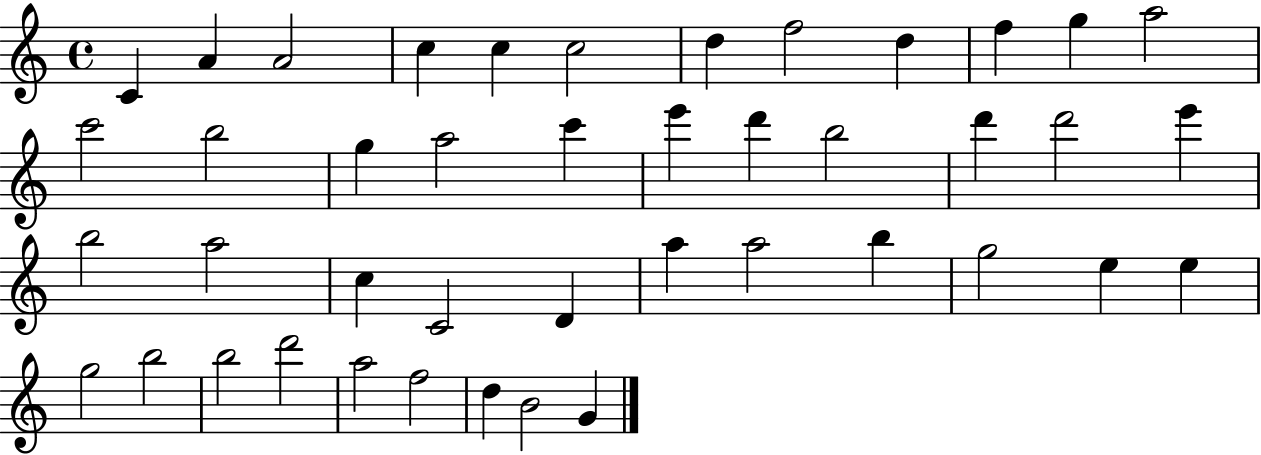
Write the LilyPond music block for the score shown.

{
  \clef treble
  \time 4/4
  \defaultTimeSignature
  \key c \major
  c'4 a'4 a'2 | c''4 c''4 c''2 | d''4 f''2 d''4 | f''4 g''4 a''2 | \break c'''2 b''2 | g''4 a''2 c'''4 | e'''4 d'''4 b''2 | d'''4 d'''2 e'''4 | \break b''2 a''2 | c''4 c'2 d'4 | a''4 a''2 b''4 | g''2 e''4 e''4 | \break g''2 b''2 | b''2 d'''2 | a''2 f''2 | d''4 b'2 g'4 | \break \bar "|."
}